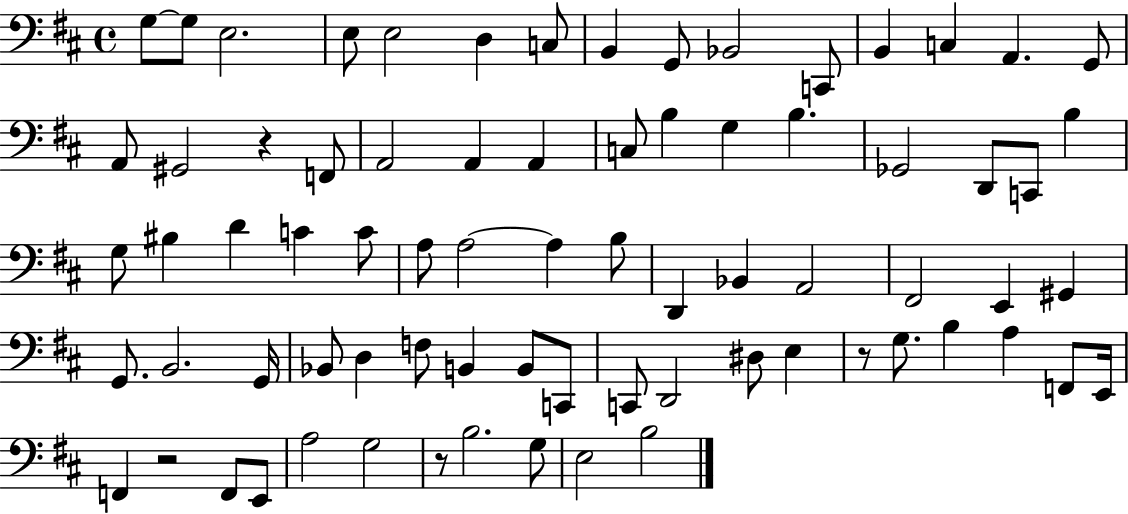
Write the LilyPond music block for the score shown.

{
  \clef bass
  \time 4/4
  \defaultTimeSignature
  \key d \major
  g8~ g8 e2. | e8 e2 d4 c8 | b,4 g,8 bes,2 c,8 | b,4 c4 a,4. g,8 | \break a,8 gis,2 r4 f,8 | a,2 a,4 a,4 | c8 b4 g4 b4. | ges,2 d,8 c,8 b4 | \break g8 bis4 d'4 c'4 c'8 | a8 a2~ a4 b8 | d,4 bes,4 a,2 | fis,2 e,4 gis,4 | \break g,8. b,2. g,16 | bes,8 d4 f8 b,4 b,8 c,8 | c,8 d,2 dis8 e4 | r8 g8. b4 a4 f,8 e,16 | \break f,4 r2 f,8 e,8 | a2 g2 | r8 b2. g8 | e2 b2 | \break \bar "|."
}